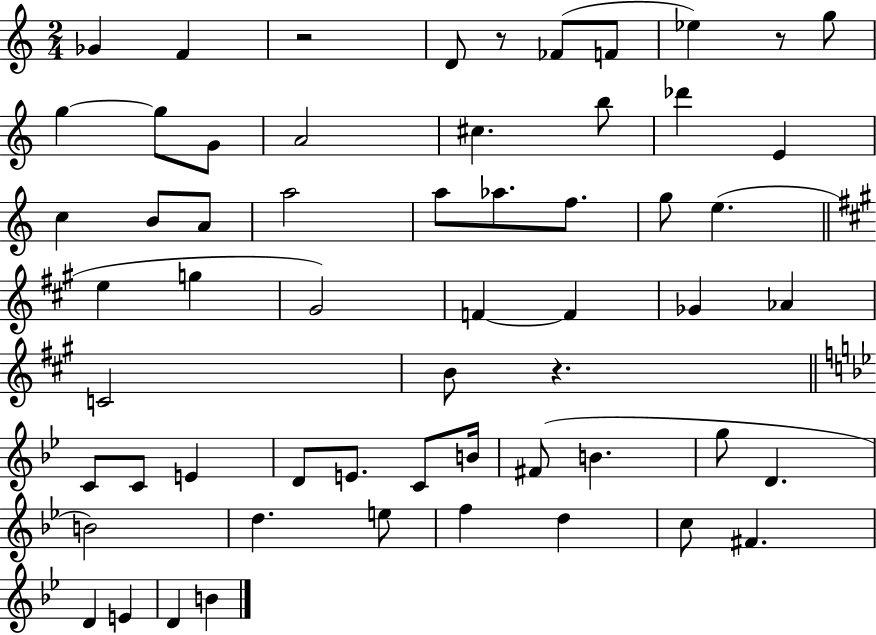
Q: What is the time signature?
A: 2/4